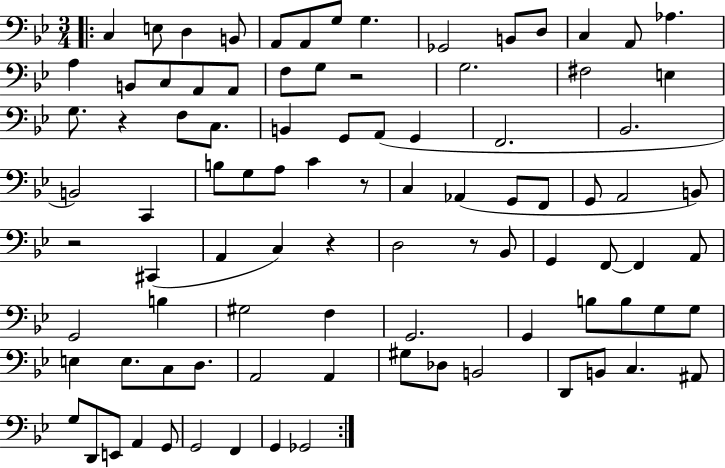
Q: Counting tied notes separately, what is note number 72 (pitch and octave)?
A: G#3